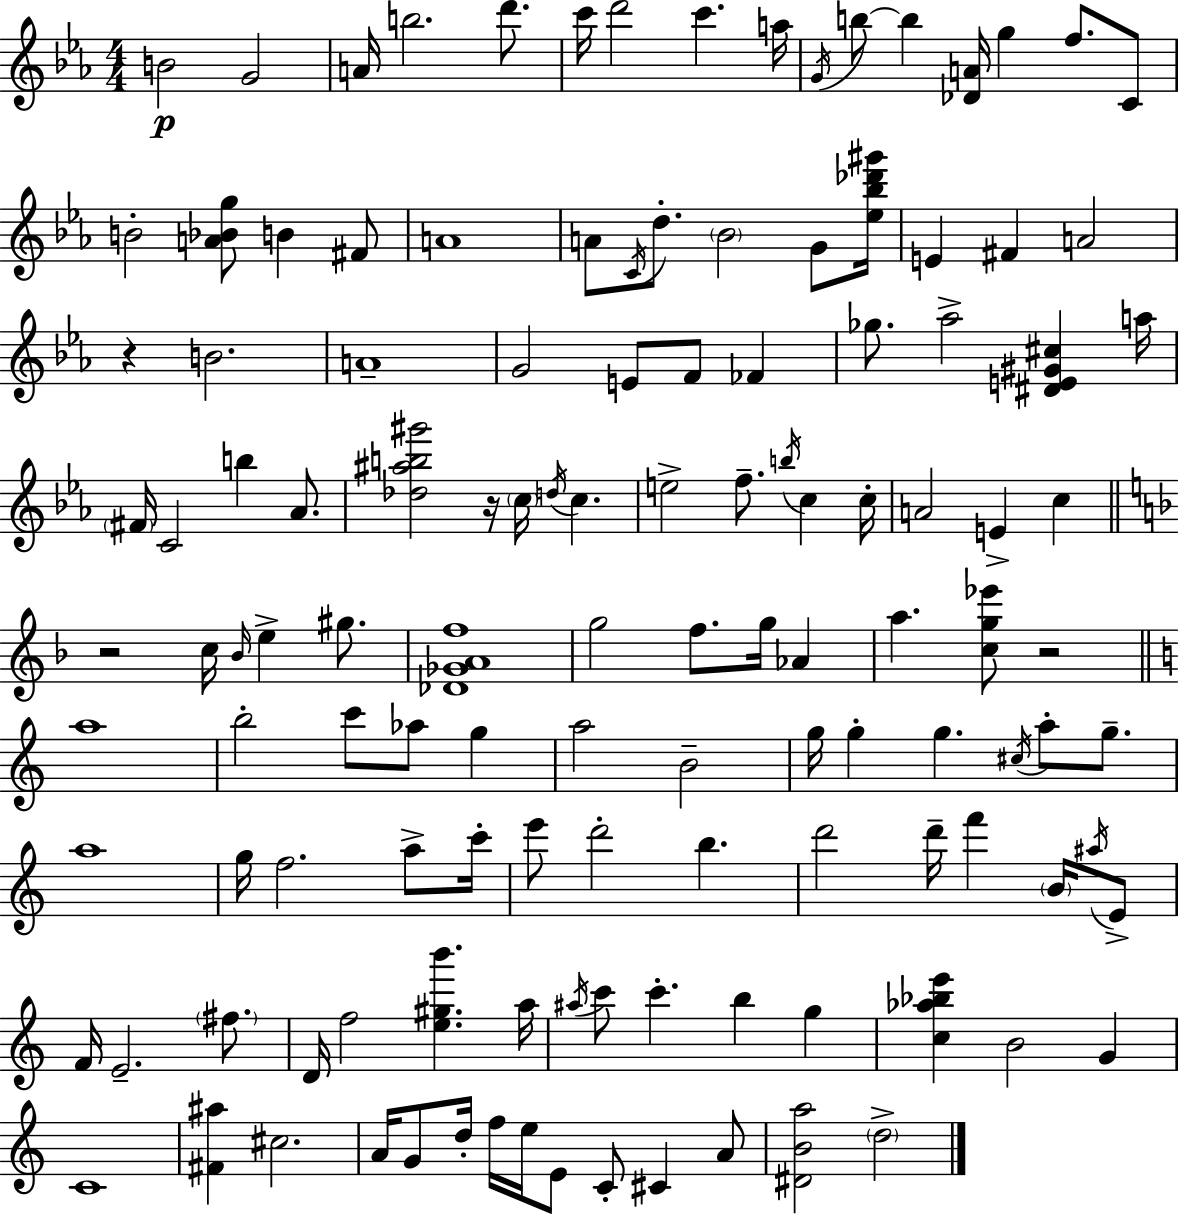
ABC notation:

X:1
T:
M:4/4
L:1/8
K:Eb
!p!=B4 G4 | =A/2 =b6 d'3/2 | c'/2 d'4 c'3 =a/2 | {/G/2} =b- =b2 [_D=A]/2 g2 f3/2 C |
.=B4 [=A_Bg] =B2 ^F | =A8 | =A {/C/2} .d3/2 B4 G [eb_d'^g']/2 | =E2 ^F2 =A4 |
z2 =B6 | !tenuto!=A8 | G4 =E F _F2 | _g3/2 !accent!a4 [^D=E^G^c]2 =a/2 |
^F/2 C4 =b2 A3/2 | [_d^a=b^g']4 z/2 c/2 {/=d/2} c3 | !accent!=e4 !tenuto!f3/2 {/=b/2} c2 .c/2 | =A4 !accent!=E2 c2 ||
K:F
z4 c/2 {B/2} !accent!e2 ^g3/2 | [_D_GAf]8 | g4 f3/2 g/2 _A2 | a3 [cg_e'] z4 ||
K:Am
a8 | .b4 c' _a g2 | a4 !tenuto!B4 | g/2 .g2 g3 {/^c/2} .a !tenuto!g3/2 |
a8 | g/2 f6 !accent!a .c'/2 | e' .d'4 b3 | d'4 !tenuto!d'/2 f'2 B/2 {/^a/2} !accent!E |
F/2 !tenuto!E6 ^f3/2 | D/2 f4 [e^gb']3 a/2 | {/^a/2} c' .c'3 b2 g2 | [c_a_be']2 =B4 G2 |
C8 | [^F^a]2 ^c6 | A/2 G .d/2 f/2 e/2 E .C ^C2 A | [^DBa]4 !accent!=d4 |]